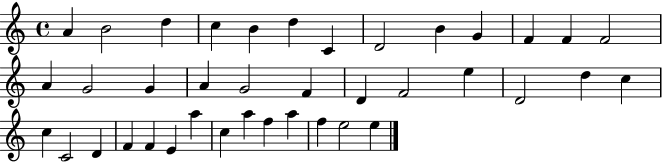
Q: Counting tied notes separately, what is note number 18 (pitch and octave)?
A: G4